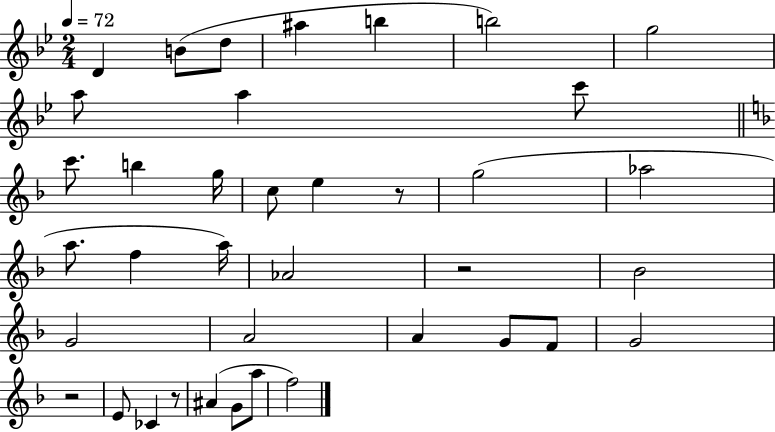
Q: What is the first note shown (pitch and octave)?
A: D4